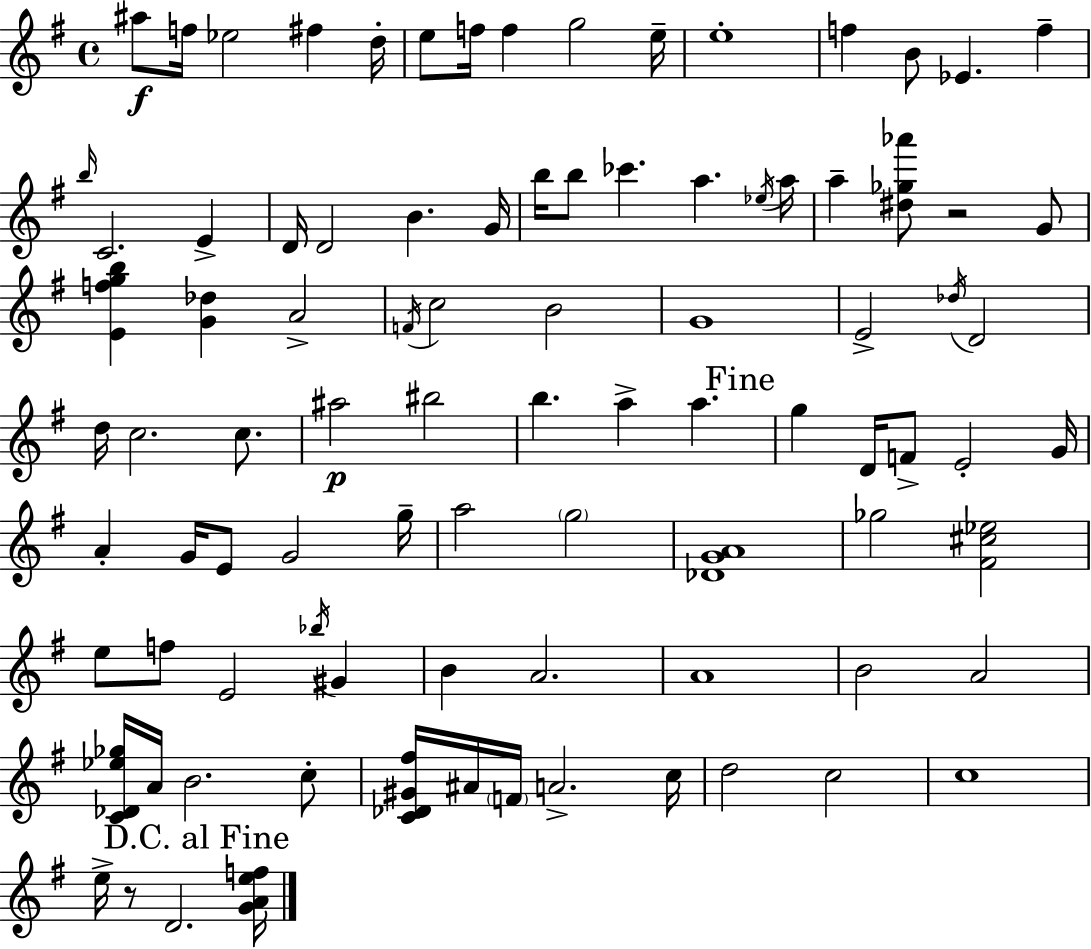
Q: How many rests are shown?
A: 2